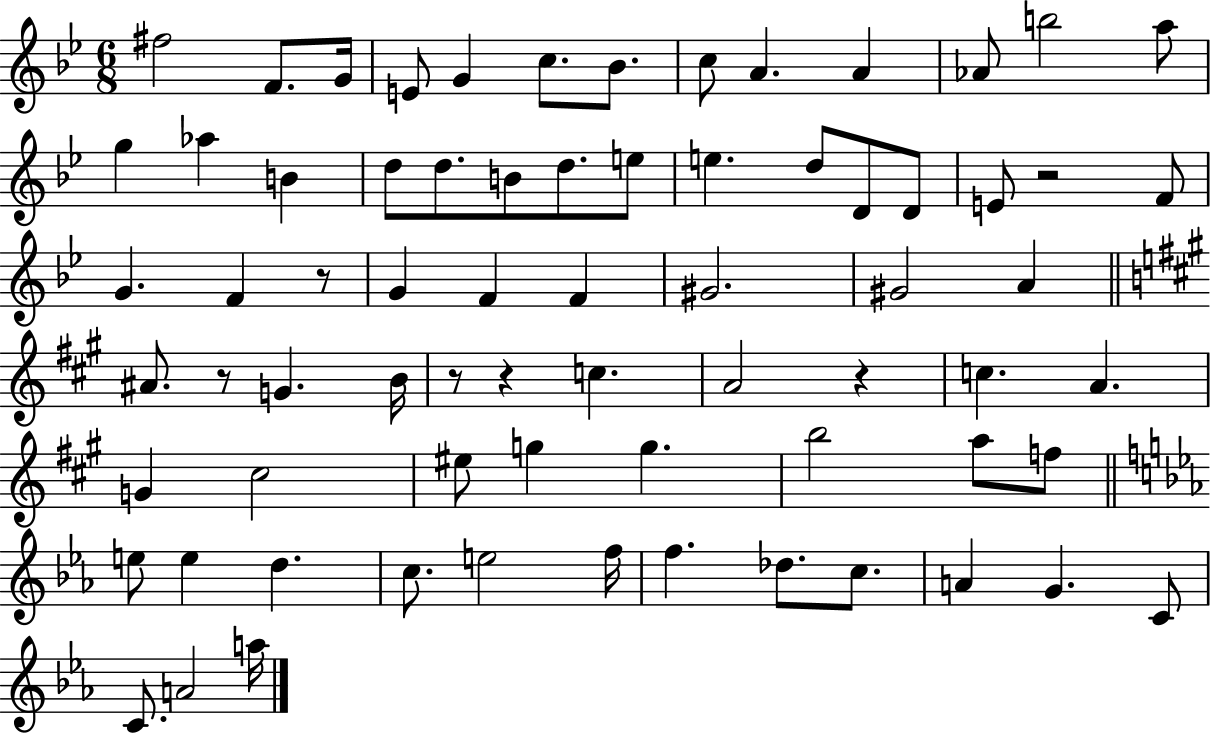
{
  \clef treble
  \numericTimeSignature
  \time 6/8
  \key bes \major
  fis''2 f'8. g'16 | e'8 g'4 c''8. bes'8. | c''8 a'4. a'4 | aes'8 b''2 a''8 | \break g''4 aes''4 b'4 | d''8 d''8. b'8 d''8. e''8 | e''4. d''8 d'8 d'8 | e'8 r2 f'8 | \break g'4. f'4 r8 | g'4 f'4 f'4 | gis'2. | gis'2 a'4 | \break \bar "||" \break \key a \major ais'8. r8 g'4. b'16 | r8 r4 c''4. | a'2 r4 | c''4. a'4. | \break g'4 cis''2 | eis''8 g''4 g''4. | b''2 a''8 f''8 | \bar "||" \break \key ees \major e''8 e''4 d''4. | c''8. e''2 f''16 | f''4. des''8. c''8. | a'4 g'4. c'8 | \break c'8. a'2 a''16 | \bar "|."
}